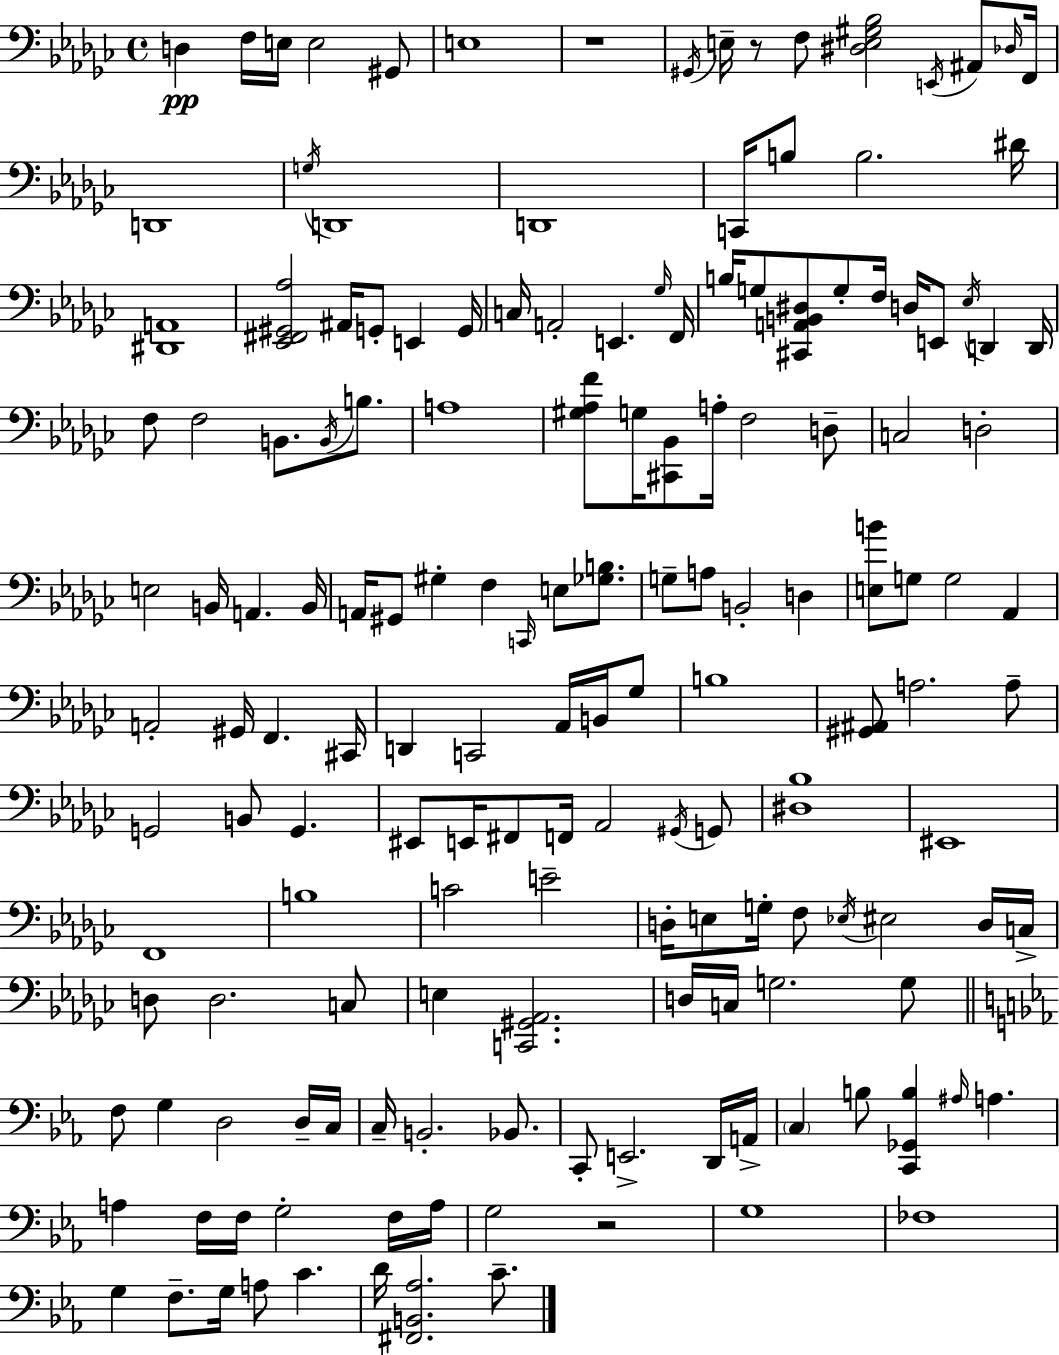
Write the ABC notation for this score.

X:1
T:
M:C
L:1/8
K:Ebm clef=bass
!pp!=D,2 F,/2 =E,/2 =E,4 ^G,, | =E,8 | z8 | {/^G,,/2} !tenuto!=E,/2 z F, [^D,=E,^G,B,]4 {/=E,,/2} ^A,, {_D,/2} F,,/2 |
=D,,8 | {/=G,/2} =D,,8 | =D,,8 | =C,,/2 =B, =B,6 ^D/2 |
[^D,,=A,,]8 | [E,,^F,,^G,,A,]4 ^A,,/2 .=G,, =E,,2 =G,,/2 | =C,/2 .=A,,4 =E,,3 {G,/2} F,,/2 | =B,/2 =G, [^C,,=A,,=B,,^D,] .=G, F,/2 =D,/2 =E,, {/_E,/2} =D,,2 =D,,/2 |
F, F,4 =B,,3/2 {/=B,,/2} =B,3/2 | =A,8 | [^G,A,F] =G,/2 [^C,,B,,] .=A,/2 F,4 !tenuto!=D, | =C,4 .=D,4 |
=E,4 =B,,/2 =A,,3 =B,,/2 | =A,,/2 ^G,, .^G,2 F,2 {=C,,/2} =E, [_G,=B,]3/2 | !tenuto!=G, =A, .=B,,4 =D,2 | [=E,=B] =G, =G,4 A,,2 |
.=A,,4 ^G,,/2 F,,3 ^C,,/2 | =D,,2 =C,,4 A,,/2 =B,,/2 G, | =B,8 | [^G,,^A,,] =A,6 !tenuto!=A, |
=G,,4 =B,, =G,,3 | ^E,, =E,,/2 ^F,, =F,,/2 A,,4 {/^G,,/2} =G,, | [^D,B,]8 | ^E,,8 |
F,,8 | =B,8 | =C4 !tenuto!=E4 | .=D,/2 =E, .=G,/2 F, {/_E,/2} ^E,4 =D,/2 !accent!=C,/2 |
=D, =D,6 =C, | =E,2 [=C,,^G,,A,,]6 | =D,/2 =C,/2 =G,6 =G, ||
K:Eb clef=bass
F, G,2 D,4 !tenuto!D,/2 C,/2 | !tenuto!C,/2 .=B,,6 _B,,3/2 | .C,, !accent!=E,,6 D,,/2 !accent!=A,,/2 | C,2 =B, [C,,_G,,=B,]2 {^A,/2} =A,3 |
=A,2 F,/2 F,/2 .G,4 F,/2 =A,/2 | G,4 z4 | G,8 | _F,8 |
G,2 !tenuto!F,3/2 G,/2 =A, C3 | D/2 [^F,,=B,,A,]6 !tenuto!C3/2 |]